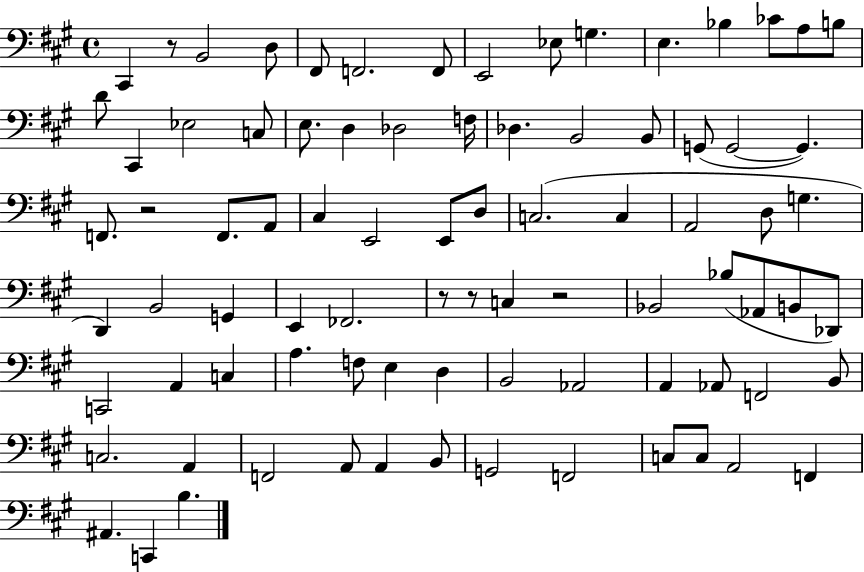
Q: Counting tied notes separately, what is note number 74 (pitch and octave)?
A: C3